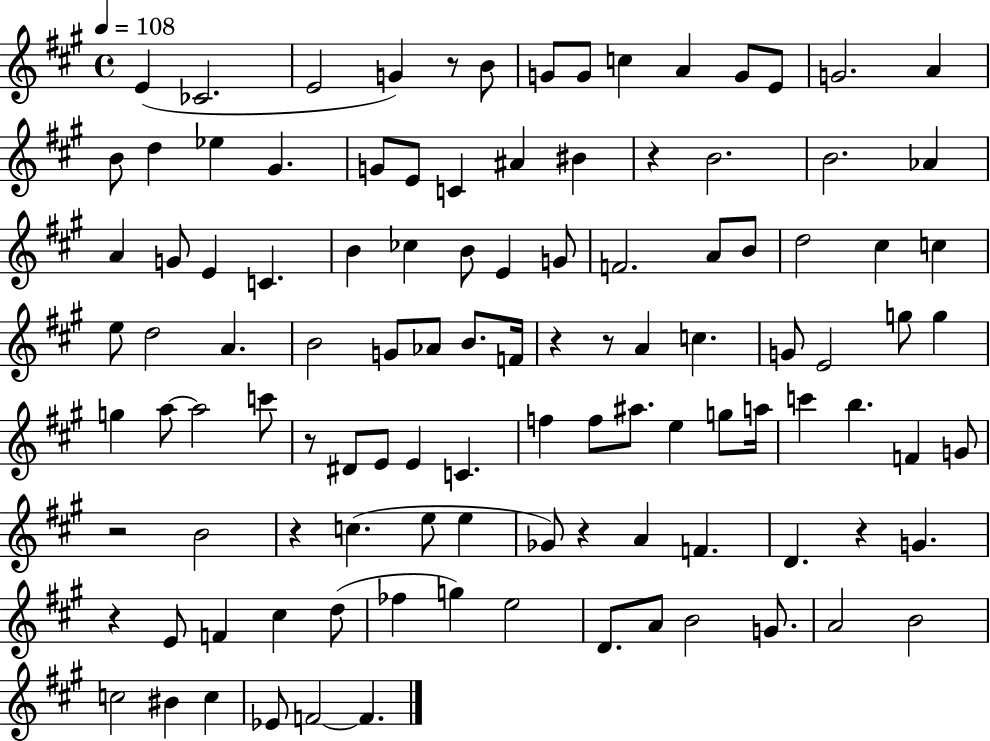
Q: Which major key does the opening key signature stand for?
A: A major